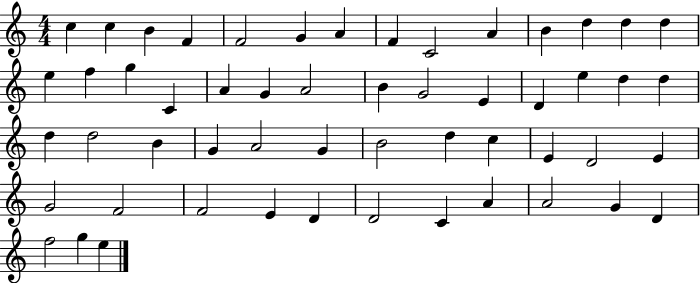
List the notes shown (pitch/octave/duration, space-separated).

C5/q C5/q B4/q F4/q F4/h G4/q A4/q F4/q C4/h A4/q B4/q D5/q D5/q D5/q E5/q F5/q G5/q C4/q A4/q G4/q A4/h B4/q G4/h E4/q D4/q E5/q D5/q D5/q D5/q D5/h B4/q G4/q A4/h G4/q B4/h D5/q C5/q E4/q D4/h E4/q G4/h F4/h F4/h E4/q D4/q D4/h C4/q A4/q A4/h G4/q D4/q F5/h G5/q E5/q